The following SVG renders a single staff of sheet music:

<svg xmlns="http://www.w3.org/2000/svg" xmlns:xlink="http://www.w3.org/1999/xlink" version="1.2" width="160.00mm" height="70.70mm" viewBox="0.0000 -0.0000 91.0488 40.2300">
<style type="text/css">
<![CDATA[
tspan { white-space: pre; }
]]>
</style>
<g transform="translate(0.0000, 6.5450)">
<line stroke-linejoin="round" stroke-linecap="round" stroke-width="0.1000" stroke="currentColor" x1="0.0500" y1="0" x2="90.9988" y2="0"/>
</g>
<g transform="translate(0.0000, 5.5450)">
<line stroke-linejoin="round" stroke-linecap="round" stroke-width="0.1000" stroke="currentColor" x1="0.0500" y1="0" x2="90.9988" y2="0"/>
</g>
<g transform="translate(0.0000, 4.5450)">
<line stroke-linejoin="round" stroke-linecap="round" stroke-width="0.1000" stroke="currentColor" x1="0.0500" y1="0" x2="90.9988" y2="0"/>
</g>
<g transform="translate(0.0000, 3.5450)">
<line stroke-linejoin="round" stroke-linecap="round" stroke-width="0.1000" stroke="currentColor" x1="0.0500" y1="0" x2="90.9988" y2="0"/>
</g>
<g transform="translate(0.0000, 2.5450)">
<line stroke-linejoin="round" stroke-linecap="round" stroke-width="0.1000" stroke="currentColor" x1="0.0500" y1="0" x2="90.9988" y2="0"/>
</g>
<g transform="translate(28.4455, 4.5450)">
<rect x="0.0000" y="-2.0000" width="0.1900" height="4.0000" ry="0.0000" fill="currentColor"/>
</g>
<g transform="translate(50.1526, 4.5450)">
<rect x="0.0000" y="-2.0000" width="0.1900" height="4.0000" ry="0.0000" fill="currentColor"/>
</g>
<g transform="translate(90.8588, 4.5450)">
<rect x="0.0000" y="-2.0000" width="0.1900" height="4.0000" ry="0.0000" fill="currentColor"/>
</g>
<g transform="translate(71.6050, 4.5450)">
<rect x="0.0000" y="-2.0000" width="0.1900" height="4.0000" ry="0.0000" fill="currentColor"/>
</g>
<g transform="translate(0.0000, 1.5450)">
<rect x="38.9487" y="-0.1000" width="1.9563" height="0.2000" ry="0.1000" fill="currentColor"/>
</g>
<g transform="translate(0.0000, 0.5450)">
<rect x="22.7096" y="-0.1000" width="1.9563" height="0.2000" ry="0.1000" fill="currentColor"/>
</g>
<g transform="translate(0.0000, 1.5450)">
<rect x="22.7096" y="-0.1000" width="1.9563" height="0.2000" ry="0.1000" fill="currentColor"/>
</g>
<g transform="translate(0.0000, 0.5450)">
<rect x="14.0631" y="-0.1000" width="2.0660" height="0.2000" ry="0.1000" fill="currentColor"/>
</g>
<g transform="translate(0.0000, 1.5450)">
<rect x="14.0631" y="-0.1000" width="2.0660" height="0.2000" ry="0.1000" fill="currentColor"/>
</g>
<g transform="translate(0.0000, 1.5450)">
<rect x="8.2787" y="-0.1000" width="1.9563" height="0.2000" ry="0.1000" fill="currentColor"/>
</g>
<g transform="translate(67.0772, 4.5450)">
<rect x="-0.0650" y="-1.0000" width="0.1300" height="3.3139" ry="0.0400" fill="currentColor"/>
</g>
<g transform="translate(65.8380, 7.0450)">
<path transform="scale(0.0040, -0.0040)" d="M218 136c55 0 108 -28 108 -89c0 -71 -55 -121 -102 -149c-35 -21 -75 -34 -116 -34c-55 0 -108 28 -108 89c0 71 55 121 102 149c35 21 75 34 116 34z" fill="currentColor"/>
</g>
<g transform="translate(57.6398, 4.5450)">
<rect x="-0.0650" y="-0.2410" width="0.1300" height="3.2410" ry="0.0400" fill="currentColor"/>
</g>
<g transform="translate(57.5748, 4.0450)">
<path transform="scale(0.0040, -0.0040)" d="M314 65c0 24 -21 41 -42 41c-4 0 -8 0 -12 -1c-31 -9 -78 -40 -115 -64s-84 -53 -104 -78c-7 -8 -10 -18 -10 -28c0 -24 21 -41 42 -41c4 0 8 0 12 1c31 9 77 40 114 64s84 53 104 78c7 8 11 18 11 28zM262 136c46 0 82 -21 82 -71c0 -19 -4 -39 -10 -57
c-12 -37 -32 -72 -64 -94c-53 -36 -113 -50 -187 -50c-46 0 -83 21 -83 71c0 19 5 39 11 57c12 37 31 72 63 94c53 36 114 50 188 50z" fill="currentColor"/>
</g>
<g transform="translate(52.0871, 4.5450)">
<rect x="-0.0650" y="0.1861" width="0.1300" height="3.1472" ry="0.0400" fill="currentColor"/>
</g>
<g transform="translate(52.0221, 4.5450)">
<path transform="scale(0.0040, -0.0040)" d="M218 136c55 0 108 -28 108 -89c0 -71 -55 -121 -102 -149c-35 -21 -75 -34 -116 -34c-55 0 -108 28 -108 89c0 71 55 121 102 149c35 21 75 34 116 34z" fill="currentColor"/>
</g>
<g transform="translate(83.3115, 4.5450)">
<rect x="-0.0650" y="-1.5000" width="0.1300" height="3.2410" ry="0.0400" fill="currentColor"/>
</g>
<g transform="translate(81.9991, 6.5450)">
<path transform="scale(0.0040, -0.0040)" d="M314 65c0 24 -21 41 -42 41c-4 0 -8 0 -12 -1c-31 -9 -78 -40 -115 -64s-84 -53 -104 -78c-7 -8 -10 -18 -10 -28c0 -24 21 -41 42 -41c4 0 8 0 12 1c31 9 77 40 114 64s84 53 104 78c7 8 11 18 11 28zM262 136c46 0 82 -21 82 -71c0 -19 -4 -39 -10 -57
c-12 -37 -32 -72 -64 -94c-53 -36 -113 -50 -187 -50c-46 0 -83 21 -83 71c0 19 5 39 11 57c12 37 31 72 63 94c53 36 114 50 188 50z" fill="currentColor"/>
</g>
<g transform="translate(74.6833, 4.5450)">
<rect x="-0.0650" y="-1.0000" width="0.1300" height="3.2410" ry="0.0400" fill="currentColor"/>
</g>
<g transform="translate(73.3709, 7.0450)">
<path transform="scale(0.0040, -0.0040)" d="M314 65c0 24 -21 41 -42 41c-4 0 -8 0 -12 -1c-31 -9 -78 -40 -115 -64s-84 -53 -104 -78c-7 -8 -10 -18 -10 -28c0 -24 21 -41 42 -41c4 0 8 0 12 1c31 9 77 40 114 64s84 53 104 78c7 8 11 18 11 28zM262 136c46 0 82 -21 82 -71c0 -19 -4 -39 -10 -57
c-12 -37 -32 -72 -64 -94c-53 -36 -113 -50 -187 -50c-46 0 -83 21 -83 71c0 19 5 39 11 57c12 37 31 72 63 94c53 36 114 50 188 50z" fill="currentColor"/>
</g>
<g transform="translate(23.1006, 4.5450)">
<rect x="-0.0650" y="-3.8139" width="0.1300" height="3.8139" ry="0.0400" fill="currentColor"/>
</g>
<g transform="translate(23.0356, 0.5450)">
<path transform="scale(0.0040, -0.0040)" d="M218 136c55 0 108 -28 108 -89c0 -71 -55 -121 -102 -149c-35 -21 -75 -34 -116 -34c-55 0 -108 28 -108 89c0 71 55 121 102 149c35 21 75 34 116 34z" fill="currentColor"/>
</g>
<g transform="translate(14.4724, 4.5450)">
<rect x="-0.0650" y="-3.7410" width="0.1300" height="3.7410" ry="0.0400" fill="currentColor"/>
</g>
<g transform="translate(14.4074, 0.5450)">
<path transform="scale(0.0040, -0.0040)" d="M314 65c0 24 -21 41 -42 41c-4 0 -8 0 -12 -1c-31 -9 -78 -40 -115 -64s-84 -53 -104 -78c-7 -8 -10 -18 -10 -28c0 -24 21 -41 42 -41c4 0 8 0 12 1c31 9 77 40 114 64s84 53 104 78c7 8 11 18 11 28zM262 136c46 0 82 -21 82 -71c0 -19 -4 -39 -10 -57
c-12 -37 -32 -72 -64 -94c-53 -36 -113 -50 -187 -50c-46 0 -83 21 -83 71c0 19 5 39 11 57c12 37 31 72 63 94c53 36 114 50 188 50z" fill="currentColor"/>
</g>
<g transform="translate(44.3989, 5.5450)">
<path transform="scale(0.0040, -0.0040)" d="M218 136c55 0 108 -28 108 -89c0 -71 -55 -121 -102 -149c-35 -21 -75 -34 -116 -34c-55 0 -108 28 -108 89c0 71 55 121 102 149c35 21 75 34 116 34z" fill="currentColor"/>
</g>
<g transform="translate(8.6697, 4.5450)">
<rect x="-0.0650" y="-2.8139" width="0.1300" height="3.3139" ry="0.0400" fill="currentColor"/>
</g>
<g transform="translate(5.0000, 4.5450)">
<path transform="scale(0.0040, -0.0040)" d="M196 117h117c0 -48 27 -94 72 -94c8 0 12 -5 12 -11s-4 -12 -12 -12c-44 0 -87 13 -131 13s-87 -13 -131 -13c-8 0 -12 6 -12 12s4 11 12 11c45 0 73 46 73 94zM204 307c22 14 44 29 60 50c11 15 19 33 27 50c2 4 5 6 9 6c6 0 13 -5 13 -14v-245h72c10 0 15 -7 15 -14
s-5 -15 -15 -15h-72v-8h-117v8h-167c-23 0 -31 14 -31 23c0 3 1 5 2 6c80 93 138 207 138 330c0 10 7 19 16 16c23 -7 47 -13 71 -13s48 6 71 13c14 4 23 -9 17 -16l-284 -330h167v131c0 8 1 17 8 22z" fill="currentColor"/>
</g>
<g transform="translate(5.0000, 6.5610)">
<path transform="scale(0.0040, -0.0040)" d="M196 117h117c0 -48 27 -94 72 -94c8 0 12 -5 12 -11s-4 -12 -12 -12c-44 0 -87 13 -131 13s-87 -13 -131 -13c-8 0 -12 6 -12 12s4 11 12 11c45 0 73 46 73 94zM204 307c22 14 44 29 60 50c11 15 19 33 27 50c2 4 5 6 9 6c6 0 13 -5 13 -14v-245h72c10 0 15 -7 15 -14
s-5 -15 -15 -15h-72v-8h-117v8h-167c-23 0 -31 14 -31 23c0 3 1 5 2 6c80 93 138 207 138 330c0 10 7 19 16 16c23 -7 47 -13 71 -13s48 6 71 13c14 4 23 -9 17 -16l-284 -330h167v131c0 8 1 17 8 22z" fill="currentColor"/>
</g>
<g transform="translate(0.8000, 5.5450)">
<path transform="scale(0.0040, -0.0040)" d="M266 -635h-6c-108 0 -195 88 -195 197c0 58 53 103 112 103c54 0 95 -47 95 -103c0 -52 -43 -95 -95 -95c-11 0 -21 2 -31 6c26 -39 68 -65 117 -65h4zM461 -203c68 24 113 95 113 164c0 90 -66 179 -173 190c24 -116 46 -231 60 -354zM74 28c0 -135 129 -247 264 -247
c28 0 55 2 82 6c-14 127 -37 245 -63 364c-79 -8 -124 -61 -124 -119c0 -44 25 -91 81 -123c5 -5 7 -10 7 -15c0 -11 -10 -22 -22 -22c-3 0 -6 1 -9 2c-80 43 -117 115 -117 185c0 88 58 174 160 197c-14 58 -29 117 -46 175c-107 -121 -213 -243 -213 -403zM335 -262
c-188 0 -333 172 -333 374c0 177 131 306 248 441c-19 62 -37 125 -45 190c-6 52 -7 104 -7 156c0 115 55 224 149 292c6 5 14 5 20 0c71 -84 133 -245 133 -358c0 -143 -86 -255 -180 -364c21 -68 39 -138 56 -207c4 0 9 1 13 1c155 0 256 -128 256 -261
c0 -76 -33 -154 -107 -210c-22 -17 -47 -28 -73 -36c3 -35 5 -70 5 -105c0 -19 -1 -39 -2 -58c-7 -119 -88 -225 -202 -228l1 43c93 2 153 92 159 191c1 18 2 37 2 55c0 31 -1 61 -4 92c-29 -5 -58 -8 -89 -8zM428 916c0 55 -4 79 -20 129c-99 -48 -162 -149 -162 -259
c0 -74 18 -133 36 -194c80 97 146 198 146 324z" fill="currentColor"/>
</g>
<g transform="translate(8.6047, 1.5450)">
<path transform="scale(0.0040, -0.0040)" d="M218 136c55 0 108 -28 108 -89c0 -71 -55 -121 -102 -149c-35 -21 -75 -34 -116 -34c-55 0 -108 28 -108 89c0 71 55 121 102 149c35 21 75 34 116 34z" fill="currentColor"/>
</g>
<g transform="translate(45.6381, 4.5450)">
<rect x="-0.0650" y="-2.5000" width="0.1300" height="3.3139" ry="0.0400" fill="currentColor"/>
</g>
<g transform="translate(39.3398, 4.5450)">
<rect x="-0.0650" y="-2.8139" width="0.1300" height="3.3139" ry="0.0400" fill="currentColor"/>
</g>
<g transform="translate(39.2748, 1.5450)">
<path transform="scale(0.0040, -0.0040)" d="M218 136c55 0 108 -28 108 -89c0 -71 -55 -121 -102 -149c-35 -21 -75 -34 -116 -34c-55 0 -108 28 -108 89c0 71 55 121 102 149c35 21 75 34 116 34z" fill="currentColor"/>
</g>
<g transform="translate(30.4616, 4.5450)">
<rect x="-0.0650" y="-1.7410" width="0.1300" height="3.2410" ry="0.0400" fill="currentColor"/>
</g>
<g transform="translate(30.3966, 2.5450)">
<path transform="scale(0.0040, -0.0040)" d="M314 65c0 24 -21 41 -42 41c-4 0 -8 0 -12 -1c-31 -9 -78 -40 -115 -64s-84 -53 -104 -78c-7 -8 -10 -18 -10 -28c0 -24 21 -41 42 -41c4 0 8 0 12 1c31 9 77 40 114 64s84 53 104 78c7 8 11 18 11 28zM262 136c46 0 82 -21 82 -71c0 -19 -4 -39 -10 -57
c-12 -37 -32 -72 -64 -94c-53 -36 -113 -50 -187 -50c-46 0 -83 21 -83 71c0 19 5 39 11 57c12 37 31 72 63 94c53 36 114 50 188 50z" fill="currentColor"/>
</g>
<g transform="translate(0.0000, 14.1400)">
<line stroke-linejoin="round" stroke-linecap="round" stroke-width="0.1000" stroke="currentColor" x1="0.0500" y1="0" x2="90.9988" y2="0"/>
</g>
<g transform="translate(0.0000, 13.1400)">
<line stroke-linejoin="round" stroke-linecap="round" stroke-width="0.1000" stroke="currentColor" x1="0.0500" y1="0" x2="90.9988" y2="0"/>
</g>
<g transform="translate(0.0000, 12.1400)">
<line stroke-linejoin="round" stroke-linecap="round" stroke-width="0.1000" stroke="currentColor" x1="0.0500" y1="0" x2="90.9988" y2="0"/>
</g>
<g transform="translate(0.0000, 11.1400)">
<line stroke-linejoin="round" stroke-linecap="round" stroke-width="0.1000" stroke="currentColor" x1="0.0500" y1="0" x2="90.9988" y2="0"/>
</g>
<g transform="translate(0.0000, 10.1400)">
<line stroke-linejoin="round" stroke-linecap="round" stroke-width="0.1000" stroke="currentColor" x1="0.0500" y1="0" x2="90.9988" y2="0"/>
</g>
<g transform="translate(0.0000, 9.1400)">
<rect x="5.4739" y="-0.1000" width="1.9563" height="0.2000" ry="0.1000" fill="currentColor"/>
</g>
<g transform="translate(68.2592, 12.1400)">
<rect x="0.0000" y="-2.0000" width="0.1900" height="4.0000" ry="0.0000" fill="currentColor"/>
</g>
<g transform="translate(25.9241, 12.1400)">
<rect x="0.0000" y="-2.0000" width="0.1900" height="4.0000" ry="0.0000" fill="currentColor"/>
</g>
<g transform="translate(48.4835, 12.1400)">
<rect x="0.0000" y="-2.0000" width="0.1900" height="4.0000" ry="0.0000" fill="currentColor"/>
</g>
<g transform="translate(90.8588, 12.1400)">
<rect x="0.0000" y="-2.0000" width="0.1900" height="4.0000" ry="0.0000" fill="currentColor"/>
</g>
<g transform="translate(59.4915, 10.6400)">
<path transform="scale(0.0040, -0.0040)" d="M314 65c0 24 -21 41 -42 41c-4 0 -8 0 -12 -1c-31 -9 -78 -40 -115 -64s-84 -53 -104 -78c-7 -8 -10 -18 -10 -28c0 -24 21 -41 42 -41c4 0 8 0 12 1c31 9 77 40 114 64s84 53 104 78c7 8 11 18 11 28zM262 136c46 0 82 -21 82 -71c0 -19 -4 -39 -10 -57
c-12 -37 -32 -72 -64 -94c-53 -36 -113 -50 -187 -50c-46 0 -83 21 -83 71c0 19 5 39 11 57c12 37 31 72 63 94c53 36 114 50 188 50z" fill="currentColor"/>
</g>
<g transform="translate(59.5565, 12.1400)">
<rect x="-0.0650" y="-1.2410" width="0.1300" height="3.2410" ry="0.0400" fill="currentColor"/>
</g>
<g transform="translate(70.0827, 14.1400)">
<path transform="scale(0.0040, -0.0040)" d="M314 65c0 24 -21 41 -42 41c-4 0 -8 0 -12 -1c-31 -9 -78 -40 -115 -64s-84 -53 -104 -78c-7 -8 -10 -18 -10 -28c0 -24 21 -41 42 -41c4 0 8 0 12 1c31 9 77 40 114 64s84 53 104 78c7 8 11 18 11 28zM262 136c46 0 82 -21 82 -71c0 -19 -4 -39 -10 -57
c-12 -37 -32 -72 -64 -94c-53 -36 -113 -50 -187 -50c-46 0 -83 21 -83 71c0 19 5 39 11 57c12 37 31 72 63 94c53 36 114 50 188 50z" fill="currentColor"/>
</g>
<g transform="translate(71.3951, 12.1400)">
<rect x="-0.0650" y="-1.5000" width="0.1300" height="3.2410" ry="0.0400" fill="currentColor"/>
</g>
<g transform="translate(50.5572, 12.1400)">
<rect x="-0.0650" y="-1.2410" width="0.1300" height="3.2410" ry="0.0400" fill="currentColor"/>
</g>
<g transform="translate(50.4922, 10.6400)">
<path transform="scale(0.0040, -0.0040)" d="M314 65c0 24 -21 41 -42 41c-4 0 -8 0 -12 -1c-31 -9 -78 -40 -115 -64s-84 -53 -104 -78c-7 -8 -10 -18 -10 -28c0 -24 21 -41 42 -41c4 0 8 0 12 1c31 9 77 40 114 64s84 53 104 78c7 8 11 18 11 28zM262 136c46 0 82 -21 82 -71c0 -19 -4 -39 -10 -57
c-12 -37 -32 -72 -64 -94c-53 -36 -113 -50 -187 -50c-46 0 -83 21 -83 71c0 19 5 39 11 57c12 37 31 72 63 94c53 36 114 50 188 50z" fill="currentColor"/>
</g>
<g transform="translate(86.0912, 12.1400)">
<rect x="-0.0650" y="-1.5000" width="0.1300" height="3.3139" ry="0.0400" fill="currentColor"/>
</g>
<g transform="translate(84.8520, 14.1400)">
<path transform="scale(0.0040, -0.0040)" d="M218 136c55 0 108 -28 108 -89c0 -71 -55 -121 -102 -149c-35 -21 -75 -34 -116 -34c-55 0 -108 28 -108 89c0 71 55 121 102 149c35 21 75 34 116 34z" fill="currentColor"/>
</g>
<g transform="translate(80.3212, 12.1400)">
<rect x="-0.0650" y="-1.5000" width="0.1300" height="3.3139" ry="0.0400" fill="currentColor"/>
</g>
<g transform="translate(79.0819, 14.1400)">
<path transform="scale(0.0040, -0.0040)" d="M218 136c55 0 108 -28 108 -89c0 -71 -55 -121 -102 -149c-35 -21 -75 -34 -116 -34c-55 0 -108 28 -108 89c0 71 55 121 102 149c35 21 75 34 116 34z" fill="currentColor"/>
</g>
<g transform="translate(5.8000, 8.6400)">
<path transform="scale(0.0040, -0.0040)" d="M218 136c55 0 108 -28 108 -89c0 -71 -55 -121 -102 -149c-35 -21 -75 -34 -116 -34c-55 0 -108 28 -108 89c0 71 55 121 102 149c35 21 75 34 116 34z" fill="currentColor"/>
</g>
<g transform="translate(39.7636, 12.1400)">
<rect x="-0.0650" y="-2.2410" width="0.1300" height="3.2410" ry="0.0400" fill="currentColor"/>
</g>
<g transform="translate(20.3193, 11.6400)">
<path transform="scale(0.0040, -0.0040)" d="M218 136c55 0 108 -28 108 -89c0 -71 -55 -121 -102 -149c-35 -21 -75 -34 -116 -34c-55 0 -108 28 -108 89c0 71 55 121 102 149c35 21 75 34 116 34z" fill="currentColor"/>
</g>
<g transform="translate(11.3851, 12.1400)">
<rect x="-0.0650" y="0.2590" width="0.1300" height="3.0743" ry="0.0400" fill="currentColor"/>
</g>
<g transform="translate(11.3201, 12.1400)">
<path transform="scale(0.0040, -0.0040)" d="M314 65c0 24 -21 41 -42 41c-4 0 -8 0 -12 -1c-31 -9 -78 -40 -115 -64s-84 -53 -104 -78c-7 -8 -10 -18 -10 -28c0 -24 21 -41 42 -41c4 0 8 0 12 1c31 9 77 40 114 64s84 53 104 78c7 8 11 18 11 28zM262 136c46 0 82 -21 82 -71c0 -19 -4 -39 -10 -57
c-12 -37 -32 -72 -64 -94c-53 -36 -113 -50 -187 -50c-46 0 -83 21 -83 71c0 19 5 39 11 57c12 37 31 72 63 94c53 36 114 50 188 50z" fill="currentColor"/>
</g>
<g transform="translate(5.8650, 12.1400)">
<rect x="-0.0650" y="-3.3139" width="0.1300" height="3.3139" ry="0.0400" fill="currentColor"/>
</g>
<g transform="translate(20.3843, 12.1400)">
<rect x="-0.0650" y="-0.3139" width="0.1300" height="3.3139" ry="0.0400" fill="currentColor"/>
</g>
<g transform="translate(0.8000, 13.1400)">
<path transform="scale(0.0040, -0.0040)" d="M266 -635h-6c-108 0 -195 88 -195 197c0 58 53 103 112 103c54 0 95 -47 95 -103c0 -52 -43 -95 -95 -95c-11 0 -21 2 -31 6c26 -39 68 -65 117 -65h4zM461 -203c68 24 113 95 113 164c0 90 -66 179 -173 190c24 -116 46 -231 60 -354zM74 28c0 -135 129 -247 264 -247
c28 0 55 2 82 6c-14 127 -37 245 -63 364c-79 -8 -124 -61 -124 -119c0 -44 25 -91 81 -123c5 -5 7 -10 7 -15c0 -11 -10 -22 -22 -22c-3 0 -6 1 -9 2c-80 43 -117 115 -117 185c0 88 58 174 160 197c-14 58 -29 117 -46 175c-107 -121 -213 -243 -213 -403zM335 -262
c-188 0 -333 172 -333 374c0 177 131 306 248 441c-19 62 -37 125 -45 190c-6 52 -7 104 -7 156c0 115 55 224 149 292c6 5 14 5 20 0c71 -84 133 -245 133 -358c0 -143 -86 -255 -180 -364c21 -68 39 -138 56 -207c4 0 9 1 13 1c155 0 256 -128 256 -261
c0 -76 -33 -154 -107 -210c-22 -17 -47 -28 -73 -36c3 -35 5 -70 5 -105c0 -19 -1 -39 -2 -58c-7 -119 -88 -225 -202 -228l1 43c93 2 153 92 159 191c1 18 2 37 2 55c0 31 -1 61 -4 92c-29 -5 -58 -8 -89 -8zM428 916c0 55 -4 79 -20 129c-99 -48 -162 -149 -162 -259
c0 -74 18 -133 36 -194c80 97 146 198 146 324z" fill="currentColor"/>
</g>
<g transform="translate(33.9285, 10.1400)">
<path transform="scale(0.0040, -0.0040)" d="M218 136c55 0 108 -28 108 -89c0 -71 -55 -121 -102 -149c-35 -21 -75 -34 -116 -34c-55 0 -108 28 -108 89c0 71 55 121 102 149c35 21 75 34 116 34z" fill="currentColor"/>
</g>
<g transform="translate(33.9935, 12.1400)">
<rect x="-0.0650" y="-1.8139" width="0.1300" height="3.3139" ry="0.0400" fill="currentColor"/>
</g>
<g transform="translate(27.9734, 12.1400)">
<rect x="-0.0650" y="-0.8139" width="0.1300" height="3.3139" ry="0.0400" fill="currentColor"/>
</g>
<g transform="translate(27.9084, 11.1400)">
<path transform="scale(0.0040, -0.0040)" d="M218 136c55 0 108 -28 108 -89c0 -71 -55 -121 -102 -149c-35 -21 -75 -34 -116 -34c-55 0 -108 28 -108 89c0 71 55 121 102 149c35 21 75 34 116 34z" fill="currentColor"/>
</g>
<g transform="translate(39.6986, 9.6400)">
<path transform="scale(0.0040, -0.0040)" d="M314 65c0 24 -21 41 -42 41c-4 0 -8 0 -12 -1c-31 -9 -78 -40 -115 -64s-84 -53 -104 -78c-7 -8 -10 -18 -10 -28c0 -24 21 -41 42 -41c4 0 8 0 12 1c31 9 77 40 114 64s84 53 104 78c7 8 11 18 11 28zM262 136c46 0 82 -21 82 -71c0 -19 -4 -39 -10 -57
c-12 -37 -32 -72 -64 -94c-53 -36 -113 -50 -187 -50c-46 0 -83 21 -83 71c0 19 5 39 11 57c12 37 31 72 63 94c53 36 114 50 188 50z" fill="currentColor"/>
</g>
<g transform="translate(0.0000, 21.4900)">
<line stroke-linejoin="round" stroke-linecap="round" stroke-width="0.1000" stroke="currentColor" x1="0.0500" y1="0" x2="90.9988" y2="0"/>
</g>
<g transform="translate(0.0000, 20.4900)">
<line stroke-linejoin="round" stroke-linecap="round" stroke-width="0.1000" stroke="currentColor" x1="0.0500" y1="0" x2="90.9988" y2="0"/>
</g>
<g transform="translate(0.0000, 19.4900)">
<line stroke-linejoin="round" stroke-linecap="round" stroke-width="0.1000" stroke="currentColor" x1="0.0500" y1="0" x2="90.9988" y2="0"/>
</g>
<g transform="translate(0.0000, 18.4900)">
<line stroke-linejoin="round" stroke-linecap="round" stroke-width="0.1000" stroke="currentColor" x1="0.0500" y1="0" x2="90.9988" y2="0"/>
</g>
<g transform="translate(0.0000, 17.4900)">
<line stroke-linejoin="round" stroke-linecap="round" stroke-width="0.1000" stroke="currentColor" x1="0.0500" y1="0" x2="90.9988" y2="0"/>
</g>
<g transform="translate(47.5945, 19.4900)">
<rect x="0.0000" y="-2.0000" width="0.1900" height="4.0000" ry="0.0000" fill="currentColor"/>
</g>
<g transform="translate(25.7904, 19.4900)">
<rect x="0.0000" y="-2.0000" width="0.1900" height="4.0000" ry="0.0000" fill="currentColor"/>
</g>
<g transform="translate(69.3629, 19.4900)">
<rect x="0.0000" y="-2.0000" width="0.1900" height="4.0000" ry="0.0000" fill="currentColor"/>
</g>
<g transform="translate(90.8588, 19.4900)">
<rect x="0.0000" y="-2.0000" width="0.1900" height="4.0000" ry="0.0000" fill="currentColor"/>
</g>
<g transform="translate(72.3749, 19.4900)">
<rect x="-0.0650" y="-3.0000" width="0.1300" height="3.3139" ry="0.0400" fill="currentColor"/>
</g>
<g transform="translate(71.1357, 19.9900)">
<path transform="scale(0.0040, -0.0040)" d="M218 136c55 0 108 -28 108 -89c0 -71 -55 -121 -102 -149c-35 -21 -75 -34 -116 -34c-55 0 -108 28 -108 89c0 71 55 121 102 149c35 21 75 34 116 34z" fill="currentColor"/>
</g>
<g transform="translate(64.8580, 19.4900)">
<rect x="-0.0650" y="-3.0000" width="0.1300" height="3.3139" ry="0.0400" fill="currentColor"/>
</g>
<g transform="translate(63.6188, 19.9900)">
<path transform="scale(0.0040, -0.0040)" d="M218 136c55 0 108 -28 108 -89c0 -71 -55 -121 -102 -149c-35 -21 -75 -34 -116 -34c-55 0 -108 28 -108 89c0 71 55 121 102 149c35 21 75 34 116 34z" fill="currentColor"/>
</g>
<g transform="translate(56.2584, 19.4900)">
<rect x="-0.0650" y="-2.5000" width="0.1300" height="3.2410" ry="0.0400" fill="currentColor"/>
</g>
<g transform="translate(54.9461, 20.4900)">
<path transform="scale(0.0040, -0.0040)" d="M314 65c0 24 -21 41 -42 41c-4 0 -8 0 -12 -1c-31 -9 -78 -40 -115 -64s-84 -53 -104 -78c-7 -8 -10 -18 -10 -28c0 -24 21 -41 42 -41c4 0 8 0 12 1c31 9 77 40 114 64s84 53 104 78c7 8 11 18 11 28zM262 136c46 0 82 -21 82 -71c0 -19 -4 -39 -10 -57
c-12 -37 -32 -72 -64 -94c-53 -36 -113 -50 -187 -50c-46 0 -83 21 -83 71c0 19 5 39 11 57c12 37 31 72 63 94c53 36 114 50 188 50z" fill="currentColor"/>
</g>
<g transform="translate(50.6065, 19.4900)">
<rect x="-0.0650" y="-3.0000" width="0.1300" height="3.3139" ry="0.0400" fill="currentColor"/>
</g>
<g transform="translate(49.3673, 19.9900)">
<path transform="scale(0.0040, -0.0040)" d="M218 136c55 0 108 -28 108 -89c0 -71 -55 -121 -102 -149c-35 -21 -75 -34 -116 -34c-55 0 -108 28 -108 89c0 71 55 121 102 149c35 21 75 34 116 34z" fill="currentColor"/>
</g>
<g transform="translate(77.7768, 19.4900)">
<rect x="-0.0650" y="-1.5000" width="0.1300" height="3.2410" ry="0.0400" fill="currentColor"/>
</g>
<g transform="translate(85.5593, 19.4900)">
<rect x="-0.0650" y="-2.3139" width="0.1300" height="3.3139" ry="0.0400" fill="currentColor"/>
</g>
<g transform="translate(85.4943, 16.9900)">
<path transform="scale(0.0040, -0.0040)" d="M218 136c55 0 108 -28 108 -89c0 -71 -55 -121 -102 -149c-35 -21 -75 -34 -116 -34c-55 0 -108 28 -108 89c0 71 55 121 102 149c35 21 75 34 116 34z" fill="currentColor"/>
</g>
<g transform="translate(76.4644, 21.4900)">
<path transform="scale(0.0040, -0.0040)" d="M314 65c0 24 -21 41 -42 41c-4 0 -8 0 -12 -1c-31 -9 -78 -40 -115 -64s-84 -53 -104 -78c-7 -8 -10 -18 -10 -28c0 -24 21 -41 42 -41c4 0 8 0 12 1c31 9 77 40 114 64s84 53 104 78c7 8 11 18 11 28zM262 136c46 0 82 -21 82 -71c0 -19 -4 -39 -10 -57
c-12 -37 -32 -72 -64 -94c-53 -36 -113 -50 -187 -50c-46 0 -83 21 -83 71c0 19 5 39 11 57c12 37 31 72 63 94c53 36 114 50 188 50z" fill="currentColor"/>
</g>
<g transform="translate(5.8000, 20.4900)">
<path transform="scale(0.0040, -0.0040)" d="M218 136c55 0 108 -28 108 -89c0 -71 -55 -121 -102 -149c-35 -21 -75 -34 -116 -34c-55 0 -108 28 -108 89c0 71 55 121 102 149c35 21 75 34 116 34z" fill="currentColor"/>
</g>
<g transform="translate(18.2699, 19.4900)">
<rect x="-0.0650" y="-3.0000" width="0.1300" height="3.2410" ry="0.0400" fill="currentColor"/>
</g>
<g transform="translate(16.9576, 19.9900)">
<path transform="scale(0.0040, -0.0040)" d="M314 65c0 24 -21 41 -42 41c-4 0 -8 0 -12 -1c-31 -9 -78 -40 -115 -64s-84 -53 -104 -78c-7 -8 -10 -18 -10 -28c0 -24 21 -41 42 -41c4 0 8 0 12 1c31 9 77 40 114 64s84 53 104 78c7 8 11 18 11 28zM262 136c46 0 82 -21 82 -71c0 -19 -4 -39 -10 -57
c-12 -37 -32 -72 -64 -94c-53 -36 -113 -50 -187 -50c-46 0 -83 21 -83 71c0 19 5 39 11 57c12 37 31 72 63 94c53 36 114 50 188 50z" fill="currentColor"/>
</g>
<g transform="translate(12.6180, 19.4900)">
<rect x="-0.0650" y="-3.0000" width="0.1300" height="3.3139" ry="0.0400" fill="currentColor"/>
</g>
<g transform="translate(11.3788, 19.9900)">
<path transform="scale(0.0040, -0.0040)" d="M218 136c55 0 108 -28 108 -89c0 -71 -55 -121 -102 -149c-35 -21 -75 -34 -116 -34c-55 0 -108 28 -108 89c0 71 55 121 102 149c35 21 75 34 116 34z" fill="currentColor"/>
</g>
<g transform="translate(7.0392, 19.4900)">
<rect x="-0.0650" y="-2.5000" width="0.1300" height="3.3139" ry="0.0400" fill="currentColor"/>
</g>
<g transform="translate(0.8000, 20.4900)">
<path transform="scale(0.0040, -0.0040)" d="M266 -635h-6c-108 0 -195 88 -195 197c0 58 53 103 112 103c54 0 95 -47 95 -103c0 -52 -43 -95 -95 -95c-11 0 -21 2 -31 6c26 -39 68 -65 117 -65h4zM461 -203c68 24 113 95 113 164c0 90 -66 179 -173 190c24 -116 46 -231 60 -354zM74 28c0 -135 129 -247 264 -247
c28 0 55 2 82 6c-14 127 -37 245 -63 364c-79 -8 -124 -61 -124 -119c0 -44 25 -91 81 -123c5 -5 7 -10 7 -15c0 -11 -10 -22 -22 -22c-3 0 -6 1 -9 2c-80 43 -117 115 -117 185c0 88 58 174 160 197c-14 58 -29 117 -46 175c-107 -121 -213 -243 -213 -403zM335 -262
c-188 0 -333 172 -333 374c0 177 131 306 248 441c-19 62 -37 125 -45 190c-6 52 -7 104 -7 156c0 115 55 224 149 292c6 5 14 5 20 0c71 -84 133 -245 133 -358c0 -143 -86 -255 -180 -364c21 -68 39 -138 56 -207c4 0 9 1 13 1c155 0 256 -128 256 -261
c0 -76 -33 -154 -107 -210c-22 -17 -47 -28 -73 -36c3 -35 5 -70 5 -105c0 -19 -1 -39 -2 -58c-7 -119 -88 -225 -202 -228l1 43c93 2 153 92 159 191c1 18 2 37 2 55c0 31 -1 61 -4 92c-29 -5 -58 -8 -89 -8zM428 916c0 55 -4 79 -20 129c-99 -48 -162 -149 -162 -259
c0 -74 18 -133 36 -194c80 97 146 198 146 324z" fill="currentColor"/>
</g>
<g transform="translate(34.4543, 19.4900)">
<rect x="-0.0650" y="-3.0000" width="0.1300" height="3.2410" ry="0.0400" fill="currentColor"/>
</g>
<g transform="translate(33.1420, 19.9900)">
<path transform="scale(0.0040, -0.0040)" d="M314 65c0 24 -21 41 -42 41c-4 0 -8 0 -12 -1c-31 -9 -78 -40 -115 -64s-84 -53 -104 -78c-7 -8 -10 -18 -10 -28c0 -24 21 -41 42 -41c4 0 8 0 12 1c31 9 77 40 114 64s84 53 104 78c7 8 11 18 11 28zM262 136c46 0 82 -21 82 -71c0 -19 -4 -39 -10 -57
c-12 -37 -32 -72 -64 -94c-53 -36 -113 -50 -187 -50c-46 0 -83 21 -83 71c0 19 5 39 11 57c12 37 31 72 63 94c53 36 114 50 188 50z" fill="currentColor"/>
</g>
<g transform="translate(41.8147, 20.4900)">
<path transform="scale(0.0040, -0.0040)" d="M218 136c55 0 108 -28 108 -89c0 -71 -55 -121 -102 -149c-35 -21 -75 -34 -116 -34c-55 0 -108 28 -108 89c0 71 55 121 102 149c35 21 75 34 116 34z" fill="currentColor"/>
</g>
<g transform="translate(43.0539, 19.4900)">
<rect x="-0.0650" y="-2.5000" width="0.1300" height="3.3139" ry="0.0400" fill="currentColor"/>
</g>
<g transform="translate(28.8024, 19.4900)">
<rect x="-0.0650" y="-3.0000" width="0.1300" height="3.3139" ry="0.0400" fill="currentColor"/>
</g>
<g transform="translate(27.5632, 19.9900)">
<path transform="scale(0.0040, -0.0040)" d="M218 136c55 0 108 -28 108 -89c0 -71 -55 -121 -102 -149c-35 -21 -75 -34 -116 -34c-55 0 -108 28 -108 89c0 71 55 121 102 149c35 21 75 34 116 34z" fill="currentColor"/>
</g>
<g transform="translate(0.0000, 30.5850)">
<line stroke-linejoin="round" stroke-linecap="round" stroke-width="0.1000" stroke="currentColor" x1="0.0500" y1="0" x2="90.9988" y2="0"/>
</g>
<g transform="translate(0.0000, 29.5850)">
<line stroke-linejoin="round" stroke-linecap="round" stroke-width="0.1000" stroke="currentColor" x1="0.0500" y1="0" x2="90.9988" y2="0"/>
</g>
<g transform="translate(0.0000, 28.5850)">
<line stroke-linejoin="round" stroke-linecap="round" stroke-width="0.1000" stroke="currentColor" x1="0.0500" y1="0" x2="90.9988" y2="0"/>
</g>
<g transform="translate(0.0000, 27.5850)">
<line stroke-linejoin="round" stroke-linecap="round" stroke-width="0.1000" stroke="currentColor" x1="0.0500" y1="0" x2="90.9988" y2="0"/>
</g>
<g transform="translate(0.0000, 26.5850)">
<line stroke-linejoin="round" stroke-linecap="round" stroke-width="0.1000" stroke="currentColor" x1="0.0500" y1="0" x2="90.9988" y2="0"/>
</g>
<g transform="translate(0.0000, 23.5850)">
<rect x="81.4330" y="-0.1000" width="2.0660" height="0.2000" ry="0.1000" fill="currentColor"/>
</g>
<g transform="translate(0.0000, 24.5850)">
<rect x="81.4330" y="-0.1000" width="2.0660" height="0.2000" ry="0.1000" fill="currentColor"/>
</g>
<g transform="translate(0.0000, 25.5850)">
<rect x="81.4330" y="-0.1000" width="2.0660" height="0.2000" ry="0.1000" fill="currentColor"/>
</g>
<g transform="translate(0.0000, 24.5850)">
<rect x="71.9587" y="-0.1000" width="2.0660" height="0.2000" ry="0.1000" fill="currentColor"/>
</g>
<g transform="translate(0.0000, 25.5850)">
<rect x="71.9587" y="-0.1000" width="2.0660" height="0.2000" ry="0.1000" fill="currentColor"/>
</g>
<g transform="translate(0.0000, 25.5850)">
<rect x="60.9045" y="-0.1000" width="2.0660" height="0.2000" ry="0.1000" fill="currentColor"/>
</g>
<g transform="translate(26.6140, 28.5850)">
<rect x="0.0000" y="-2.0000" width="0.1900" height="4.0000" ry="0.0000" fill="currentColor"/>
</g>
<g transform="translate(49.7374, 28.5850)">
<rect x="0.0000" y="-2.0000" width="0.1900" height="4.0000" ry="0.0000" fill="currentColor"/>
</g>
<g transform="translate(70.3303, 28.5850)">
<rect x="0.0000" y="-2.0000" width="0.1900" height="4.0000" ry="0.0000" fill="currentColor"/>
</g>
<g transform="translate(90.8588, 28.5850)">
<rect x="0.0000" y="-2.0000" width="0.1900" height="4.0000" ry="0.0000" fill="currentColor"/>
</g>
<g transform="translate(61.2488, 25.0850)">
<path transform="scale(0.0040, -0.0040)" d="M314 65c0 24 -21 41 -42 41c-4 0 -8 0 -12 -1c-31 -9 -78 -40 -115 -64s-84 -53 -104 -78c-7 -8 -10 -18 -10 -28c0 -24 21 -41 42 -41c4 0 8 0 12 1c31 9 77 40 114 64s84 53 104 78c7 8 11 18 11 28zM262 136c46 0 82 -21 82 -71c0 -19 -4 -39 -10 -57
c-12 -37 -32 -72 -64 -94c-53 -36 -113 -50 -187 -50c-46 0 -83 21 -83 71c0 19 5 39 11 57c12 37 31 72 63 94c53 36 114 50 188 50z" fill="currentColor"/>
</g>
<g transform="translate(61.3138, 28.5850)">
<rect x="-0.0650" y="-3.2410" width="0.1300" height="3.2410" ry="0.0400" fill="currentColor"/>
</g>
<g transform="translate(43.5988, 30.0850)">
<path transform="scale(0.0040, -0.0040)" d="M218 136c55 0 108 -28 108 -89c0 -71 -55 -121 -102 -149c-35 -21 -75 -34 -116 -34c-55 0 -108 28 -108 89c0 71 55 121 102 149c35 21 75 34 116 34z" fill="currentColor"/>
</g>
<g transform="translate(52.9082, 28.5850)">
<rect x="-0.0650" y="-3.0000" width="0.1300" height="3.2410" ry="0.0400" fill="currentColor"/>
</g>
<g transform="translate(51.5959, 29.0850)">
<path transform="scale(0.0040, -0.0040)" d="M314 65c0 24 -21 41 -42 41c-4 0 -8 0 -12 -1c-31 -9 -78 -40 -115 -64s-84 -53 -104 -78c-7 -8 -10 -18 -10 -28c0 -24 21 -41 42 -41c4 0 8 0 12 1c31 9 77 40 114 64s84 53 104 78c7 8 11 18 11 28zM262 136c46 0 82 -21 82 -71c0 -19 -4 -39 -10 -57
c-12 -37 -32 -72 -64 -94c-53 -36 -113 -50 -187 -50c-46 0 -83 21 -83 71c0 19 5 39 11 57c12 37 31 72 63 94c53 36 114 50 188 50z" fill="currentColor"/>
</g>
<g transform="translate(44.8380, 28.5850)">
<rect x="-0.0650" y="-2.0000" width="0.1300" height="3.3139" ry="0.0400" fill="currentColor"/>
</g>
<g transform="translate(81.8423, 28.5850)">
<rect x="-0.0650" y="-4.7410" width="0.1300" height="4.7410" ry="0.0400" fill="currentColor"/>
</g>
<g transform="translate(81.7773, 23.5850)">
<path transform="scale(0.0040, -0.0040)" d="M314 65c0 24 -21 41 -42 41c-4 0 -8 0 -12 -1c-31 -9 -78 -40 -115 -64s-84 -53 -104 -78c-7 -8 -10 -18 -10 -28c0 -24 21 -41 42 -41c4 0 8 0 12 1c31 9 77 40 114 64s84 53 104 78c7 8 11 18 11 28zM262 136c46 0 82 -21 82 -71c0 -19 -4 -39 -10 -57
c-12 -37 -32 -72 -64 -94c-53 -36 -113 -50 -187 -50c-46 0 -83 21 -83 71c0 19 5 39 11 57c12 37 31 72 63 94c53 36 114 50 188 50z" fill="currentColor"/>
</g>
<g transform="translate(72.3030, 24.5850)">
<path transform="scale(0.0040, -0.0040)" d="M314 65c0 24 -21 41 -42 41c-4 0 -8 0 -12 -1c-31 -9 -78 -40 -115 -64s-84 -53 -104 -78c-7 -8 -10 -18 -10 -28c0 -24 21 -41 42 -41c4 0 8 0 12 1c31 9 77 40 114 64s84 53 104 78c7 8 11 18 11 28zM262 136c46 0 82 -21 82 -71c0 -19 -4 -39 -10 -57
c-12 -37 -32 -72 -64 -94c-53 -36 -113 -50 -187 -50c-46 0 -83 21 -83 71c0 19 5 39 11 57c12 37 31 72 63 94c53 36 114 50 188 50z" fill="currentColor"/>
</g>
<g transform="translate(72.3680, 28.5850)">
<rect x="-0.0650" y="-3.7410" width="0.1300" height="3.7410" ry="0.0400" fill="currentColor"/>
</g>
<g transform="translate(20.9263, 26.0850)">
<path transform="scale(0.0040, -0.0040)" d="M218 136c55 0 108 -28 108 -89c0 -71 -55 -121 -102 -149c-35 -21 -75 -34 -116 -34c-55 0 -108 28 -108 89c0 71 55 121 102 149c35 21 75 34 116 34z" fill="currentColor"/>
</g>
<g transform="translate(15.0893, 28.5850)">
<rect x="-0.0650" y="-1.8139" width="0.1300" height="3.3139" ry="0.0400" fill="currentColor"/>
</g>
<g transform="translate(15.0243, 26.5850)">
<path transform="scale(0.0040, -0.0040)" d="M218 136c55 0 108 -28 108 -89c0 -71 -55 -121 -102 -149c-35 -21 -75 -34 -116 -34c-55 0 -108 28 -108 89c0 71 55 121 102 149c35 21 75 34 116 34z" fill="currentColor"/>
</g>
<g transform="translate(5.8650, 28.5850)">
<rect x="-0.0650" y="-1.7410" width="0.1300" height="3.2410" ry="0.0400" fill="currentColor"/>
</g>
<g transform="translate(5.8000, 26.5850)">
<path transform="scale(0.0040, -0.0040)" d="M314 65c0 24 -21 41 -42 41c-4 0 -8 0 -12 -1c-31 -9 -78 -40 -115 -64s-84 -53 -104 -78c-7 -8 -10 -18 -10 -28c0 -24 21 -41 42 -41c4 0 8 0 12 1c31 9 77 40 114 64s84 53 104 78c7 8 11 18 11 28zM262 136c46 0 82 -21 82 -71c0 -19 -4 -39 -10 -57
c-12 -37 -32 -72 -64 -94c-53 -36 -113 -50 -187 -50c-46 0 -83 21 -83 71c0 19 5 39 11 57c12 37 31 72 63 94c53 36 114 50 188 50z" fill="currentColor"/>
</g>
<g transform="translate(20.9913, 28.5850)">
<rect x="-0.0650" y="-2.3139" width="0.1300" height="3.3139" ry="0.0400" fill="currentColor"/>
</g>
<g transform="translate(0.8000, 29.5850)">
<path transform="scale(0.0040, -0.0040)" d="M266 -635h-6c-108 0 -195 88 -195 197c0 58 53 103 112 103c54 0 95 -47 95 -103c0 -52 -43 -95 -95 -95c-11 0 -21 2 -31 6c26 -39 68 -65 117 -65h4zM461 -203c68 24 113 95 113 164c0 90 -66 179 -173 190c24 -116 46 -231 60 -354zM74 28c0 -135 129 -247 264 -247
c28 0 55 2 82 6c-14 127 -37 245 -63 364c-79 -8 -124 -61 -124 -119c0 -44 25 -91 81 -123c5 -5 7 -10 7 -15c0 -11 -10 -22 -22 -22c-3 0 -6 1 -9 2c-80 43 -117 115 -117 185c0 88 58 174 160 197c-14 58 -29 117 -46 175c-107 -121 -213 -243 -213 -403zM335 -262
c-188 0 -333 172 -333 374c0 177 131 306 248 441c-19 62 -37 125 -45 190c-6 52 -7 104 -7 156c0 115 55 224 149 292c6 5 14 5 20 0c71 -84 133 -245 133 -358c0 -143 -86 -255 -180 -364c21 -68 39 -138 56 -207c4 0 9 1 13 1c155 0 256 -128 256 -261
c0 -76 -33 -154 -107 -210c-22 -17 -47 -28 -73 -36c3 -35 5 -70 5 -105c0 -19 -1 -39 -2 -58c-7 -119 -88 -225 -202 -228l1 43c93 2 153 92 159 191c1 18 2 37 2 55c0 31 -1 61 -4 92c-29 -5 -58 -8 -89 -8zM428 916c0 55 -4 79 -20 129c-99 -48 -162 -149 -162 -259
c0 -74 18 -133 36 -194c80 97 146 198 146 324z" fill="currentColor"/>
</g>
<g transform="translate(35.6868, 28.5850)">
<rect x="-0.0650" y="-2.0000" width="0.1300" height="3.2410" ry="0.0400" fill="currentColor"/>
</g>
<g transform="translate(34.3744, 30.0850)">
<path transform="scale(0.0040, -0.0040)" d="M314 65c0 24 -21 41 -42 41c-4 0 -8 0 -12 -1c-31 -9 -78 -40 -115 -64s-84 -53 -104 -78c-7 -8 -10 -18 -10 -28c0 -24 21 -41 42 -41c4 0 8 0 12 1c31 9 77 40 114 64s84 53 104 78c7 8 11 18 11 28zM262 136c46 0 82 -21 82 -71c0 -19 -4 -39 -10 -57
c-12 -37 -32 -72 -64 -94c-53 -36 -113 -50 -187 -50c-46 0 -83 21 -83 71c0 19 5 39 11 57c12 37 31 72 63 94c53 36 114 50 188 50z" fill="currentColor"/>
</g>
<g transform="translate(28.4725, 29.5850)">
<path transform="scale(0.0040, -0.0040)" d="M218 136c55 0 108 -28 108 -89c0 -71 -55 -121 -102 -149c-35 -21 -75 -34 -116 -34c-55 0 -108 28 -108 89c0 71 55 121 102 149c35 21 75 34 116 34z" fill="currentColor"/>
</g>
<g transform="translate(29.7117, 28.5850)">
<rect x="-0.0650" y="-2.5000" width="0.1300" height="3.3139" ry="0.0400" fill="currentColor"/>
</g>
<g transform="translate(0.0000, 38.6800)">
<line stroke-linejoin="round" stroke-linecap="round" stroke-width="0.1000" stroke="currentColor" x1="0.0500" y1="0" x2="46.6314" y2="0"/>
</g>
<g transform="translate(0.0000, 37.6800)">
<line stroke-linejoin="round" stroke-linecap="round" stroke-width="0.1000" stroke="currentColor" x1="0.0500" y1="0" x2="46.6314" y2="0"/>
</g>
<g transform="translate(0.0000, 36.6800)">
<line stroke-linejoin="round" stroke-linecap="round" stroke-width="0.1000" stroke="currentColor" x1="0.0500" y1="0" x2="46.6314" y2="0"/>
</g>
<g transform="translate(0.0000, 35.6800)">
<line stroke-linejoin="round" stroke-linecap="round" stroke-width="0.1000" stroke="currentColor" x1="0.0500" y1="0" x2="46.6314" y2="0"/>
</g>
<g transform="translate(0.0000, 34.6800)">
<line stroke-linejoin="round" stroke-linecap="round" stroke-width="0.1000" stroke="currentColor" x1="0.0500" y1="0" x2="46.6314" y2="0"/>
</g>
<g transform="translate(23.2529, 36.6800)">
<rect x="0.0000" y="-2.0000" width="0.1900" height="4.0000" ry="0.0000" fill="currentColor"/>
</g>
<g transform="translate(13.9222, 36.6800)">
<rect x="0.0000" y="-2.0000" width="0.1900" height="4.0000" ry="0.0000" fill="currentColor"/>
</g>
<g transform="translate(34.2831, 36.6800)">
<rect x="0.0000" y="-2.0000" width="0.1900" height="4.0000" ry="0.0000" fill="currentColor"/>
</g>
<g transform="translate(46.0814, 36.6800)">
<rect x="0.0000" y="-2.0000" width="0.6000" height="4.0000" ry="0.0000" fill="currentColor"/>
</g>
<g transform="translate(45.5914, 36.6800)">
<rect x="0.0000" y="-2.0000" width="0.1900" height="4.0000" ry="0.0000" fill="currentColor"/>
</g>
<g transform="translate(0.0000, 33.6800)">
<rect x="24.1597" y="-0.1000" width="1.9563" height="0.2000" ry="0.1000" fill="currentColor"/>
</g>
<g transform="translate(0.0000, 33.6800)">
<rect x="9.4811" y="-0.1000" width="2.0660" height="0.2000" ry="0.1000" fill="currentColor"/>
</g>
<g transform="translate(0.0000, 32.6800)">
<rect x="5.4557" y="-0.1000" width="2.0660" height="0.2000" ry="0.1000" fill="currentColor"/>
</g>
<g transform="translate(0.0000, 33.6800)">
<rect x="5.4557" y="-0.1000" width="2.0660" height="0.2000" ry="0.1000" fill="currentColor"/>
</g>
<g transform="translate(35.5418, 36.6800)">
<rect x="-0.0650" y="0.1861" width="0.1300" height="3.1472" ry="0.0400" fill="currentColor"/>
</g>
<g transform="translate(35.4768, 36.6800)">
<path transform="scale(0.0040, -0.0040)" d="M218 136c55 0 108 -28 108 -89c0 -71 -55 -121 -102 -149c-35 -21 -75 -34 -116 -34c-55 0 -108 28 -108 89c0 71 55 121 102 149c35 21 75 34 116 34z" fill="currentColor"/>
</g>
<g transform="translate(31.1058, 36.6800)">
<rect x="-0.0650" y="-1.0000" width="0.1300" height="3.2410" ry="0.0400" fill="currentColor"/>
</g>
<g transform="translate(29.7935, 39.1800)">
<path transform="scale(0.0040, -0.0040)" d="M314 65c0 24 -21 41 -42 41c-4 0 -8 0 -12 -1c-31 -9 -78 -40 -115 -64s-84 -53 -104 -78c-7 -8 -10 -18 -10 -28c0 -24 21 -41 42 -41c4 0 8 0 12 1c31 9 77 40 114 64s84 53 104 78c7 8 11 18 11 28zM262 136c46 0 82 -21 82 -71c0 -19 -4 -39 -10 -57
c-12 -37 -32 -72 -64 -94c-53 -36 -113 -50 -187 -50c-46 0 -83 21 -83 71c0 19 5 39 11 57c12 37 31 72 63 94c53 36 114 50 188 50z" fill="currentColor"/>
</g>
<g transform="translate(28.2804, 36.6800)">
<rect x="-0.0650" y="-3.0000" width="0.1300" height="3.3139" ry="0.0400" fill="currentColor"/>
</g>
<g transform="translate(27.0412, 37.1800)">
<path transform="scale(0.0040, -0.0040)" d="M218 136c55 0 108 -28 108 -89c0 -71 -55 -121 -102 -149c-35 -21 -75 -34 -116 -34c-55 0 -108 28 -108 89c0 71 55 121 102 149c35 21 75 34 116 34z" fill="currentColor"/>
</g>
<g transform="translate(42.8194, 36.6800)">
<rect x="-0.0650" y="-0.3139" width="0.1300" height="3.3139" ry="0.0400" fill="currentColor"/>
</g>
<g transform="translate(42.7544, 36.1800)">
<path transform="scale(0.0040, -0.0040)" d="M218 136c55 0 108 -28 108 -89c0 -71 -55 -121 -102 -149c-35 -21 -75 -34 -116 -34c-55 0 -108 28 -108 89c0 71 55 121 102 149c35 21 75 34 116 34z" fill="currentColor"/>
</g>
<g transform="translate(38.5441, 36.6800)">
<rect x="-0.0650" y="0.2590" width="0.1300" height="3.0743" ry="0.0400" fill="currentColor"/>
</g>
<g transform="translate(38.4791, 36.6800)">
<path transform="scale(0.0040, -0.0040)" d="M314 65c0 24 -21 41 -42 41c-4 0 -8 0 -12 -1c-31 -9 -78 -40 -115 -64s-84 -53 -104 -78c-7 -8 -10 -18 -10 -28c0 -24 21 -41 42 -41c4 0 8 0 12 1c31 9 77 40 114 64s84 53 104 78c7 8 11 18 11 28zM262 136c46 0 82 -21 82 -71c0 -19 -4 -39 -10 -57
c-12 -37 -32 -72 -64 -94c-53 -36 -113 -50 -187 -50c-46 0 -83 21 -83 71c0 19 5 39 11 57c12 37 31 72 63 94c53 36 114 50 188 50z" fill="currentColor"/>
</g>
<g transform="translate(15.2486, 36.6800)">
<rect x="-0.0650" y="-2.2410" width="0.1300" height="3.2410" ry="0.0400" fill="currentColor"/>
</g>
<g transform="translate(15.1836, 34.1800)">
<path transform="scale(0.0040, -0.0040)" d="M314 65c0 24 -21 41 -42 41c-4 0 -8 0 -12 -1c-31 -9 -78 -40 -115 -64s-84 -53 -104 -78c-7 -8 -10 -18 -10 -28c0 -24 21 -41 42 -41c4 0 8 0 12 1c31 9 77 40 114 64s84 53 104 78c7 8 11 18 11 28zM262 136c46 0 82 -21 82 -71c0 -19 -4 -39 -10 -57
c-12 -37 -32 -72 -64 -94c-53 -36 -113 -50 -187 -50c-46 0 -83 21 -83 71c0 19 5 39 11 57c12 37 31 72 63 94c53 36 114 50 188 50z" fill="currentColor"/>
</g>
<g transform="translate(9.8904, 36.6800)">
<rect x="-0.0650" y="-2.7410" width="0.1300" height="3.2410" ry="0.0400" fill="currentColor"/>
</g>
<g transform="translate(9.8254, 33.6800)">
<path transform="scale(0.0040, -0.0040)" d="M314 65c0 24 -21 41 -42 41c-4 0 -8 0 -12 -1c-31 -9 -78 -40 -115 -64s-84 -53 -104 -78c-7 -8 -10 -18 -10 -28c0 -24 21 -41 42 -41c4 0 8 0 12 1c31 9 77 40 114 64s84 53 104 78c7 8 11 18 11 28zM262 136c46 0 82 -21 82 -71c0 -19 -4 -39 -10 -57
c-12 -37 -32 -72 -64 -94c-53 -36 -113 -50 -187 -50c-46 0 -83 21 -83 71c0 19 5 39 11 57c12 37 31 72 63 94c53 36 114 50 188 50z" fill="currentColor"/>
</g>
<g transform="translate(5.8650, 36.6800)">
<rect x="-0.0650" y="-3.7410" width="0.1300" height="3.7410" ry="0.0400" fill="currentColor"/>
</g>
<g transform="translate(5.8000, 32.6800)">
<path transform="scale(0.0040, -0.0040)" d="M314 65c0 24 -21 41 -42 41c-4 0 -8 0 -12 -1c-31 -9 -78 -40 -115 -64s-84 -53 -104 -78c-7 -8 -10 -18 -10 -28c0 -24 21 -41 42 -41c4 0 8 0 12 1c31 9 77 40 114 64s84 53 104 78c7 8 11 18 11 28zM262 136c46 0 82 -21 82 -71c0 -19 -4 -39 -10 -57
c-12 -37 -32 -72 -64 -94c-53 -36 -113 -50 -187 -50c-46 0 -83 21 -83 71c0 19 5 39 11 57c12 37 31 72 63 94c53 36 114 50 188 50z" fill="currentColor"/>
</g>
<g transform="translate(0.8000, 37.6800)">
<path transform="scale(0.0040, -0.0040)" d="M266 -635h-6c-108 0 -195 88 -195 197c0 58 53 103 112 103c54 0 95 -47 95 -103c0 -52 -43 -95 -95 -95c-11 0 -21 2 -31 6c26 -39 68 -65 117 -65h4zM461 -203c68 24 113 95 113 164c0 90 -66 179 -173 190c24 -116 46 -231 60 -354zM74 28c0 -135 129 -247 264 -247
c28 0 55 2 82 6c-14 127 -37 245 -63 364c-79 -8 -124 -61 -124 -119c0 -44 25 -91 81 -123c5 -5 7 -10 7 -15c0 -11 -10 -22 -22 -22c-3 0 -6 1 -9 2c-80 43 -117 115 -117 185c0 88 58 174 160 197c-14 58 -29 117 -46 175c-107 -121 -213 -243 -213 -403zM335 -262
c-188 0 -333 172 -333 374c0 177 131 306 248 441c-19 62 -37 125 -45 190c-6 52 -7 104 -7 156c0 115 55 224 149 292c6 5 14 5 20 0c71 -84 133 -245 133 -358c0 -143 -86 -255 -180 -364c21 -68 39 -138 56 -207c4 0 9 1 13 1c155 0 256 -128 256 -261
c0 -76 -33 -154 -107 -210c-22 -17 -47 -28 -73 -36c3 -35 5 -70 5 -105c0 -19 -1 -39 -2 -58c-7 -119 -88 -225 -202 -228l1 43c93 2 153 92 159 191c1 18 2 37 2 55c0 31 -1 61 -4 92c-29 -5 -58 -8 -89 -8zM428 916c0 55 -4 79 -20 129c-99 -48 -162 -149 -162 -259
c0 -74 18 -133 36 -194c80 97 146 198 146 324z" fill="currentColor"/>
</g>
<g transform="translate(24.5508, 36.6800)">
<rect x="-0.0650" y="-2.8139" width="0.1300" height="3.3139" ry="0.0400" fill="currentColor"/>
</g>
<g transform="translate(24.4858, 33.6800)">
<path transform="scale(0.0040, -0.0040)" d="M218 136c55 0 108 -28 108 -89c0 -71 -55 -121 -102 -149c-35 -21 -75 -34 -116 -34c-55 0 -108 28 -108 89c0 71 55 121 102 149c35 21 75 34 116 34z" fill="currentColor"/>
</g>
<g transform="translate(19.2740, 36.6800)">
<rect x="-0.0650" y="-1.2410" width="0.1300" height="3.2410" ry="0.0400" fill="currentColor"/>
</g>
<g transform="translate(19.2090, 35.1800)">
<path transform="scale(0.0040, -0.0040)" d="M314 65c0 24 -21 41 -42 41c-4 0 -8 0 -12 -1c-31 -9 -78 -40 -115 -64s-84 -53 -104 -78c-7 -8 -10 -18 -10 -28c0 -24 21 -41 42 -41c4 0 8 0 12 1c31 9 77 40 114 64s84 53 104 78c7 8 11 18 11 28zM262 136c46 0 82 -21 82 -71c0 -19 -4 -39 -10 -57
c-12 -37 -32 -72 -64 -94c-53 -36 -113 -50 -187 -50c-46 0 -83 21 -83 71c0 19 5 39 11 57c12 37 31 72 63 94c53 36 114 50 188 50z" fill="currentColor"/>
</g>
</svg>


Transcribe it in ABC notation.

X:1
T:
M:4/4
L:1/8
K:C
a2 c'4 c'2 | f4 a2 G2 | B2 c4 D2 | D4 E4 |
b2 B4 c2 | d2 f2 g4 | e4 e4 | E4 E2 E2 |
G2 A2 A4 | A2 A4 G2 | A2 G4 A2 | A2 E4 g2 |
f4 f2 g2 | G2 F4 F2 | A4 b4 | c'4 e'4 |
c'4 a4 | g4 e4 | a2 A2 D4 | B2 B4 c2 |]